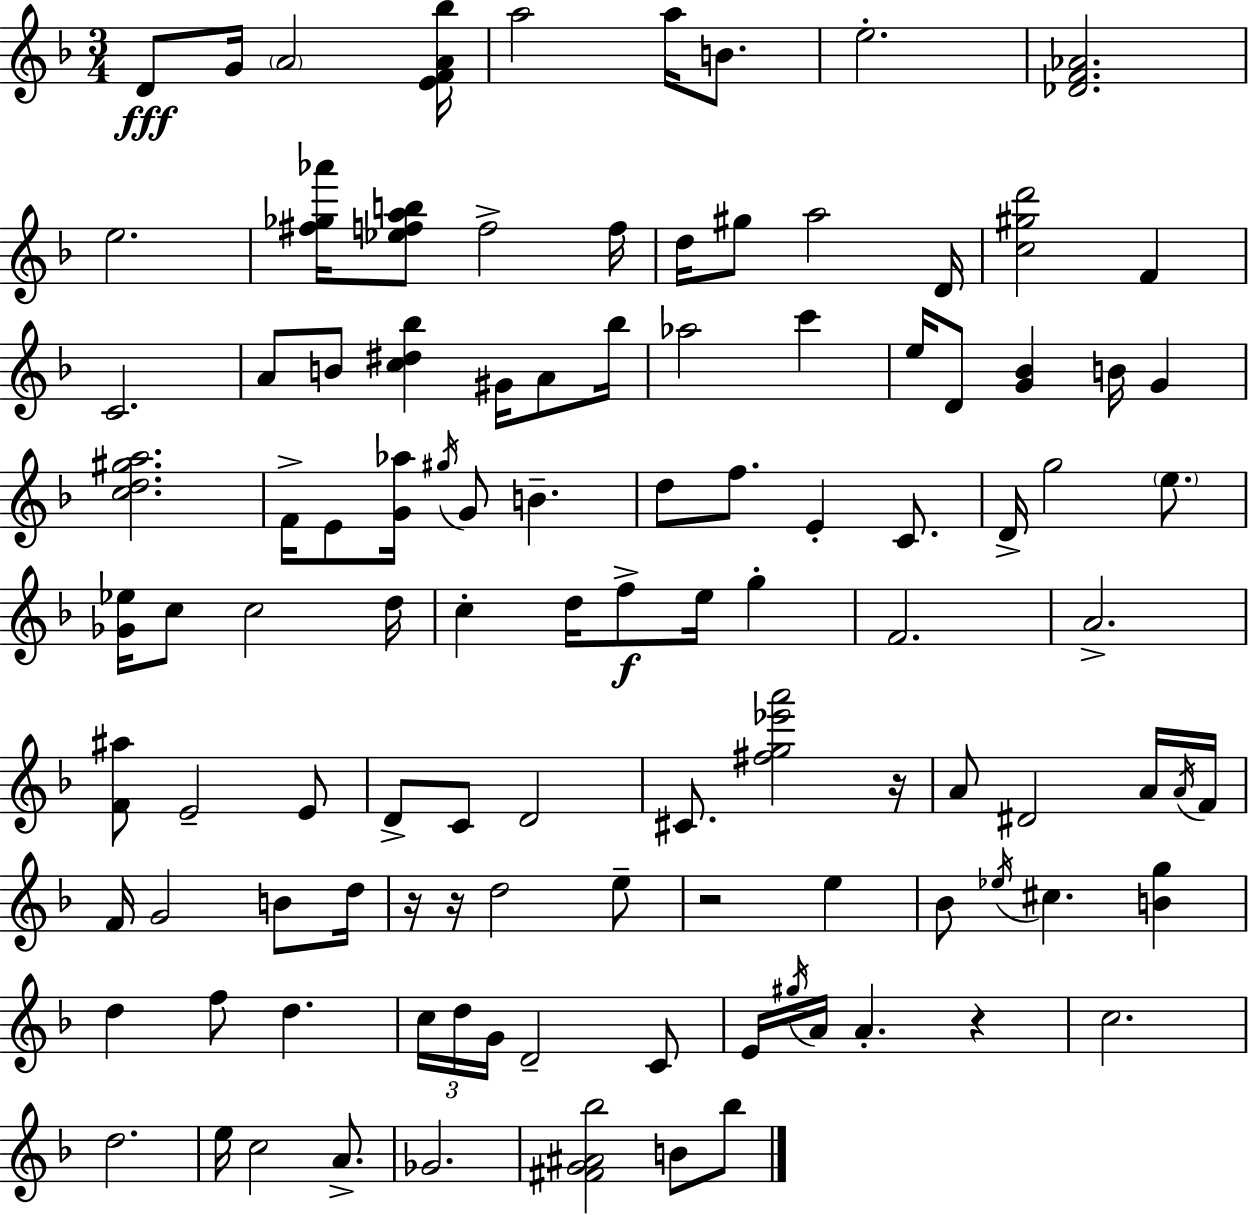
D4/e G4/s A4/h [E4,F4,A4,Bb5]/s A5/h A5/s B4/e. E5/h. [Db4,F4,Ab4]/h. E5/h. [F#5,Gb5,Ab6]/s [Eb5,F5,A5,B5]/e F5/h F5/s D5/s G#5/e A5/h D4/s [C5,G#5,D6]/h F4/q C4/h. A4/e B4/e [C5,D#5,Bb5]/q G#4/s A4/e Bb5/s Ab5/h C6/q E5/s D4/e [G4,Bb4]/q B4/s G4/q [C5,D5,G#5,A5]/h. F4/s E4/e [G4,Ab5]/s {G#5/s} G4/e B4/q. D5/e F5/e. E4/q C4/e. D4/s G5/h E5/e. [Gb4,Eb5]/s C5/e C5/h D5/s C5/q D5/s F5/e E5/s G5/q F4/h. A4/h. [F4,A#5]/e E4/h E4/e D4/e C4/e D4/h C#4/e. [F#5,G5,Eb6,A6]/h R/s A4/e D#4/h A4/s {A4/s} F4/s F4/s G4/h B4/e D5/s R/s R/s D5/h E5/e R/h E5/q Bb4/e {Eb5/s} C#5/q. [B4,G5]/q D5/q F5/e D5/q. 3(C5/s D5/s G4/s) D4/h C4/e E4/s {G#5/s} A4/s A4/q. R/q C5/h. D5/h. E5/s C5/h A4/e. Gb4/h. [F#4,G4,A#4,Bb5]/h B4/e Bb5/e